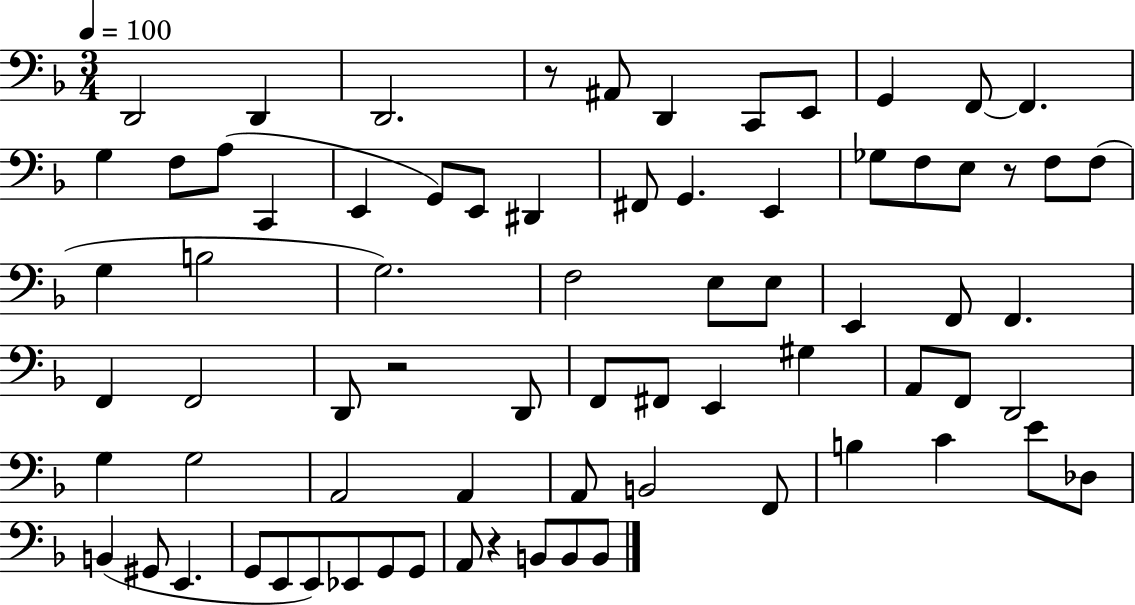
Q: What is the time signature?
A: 3/4